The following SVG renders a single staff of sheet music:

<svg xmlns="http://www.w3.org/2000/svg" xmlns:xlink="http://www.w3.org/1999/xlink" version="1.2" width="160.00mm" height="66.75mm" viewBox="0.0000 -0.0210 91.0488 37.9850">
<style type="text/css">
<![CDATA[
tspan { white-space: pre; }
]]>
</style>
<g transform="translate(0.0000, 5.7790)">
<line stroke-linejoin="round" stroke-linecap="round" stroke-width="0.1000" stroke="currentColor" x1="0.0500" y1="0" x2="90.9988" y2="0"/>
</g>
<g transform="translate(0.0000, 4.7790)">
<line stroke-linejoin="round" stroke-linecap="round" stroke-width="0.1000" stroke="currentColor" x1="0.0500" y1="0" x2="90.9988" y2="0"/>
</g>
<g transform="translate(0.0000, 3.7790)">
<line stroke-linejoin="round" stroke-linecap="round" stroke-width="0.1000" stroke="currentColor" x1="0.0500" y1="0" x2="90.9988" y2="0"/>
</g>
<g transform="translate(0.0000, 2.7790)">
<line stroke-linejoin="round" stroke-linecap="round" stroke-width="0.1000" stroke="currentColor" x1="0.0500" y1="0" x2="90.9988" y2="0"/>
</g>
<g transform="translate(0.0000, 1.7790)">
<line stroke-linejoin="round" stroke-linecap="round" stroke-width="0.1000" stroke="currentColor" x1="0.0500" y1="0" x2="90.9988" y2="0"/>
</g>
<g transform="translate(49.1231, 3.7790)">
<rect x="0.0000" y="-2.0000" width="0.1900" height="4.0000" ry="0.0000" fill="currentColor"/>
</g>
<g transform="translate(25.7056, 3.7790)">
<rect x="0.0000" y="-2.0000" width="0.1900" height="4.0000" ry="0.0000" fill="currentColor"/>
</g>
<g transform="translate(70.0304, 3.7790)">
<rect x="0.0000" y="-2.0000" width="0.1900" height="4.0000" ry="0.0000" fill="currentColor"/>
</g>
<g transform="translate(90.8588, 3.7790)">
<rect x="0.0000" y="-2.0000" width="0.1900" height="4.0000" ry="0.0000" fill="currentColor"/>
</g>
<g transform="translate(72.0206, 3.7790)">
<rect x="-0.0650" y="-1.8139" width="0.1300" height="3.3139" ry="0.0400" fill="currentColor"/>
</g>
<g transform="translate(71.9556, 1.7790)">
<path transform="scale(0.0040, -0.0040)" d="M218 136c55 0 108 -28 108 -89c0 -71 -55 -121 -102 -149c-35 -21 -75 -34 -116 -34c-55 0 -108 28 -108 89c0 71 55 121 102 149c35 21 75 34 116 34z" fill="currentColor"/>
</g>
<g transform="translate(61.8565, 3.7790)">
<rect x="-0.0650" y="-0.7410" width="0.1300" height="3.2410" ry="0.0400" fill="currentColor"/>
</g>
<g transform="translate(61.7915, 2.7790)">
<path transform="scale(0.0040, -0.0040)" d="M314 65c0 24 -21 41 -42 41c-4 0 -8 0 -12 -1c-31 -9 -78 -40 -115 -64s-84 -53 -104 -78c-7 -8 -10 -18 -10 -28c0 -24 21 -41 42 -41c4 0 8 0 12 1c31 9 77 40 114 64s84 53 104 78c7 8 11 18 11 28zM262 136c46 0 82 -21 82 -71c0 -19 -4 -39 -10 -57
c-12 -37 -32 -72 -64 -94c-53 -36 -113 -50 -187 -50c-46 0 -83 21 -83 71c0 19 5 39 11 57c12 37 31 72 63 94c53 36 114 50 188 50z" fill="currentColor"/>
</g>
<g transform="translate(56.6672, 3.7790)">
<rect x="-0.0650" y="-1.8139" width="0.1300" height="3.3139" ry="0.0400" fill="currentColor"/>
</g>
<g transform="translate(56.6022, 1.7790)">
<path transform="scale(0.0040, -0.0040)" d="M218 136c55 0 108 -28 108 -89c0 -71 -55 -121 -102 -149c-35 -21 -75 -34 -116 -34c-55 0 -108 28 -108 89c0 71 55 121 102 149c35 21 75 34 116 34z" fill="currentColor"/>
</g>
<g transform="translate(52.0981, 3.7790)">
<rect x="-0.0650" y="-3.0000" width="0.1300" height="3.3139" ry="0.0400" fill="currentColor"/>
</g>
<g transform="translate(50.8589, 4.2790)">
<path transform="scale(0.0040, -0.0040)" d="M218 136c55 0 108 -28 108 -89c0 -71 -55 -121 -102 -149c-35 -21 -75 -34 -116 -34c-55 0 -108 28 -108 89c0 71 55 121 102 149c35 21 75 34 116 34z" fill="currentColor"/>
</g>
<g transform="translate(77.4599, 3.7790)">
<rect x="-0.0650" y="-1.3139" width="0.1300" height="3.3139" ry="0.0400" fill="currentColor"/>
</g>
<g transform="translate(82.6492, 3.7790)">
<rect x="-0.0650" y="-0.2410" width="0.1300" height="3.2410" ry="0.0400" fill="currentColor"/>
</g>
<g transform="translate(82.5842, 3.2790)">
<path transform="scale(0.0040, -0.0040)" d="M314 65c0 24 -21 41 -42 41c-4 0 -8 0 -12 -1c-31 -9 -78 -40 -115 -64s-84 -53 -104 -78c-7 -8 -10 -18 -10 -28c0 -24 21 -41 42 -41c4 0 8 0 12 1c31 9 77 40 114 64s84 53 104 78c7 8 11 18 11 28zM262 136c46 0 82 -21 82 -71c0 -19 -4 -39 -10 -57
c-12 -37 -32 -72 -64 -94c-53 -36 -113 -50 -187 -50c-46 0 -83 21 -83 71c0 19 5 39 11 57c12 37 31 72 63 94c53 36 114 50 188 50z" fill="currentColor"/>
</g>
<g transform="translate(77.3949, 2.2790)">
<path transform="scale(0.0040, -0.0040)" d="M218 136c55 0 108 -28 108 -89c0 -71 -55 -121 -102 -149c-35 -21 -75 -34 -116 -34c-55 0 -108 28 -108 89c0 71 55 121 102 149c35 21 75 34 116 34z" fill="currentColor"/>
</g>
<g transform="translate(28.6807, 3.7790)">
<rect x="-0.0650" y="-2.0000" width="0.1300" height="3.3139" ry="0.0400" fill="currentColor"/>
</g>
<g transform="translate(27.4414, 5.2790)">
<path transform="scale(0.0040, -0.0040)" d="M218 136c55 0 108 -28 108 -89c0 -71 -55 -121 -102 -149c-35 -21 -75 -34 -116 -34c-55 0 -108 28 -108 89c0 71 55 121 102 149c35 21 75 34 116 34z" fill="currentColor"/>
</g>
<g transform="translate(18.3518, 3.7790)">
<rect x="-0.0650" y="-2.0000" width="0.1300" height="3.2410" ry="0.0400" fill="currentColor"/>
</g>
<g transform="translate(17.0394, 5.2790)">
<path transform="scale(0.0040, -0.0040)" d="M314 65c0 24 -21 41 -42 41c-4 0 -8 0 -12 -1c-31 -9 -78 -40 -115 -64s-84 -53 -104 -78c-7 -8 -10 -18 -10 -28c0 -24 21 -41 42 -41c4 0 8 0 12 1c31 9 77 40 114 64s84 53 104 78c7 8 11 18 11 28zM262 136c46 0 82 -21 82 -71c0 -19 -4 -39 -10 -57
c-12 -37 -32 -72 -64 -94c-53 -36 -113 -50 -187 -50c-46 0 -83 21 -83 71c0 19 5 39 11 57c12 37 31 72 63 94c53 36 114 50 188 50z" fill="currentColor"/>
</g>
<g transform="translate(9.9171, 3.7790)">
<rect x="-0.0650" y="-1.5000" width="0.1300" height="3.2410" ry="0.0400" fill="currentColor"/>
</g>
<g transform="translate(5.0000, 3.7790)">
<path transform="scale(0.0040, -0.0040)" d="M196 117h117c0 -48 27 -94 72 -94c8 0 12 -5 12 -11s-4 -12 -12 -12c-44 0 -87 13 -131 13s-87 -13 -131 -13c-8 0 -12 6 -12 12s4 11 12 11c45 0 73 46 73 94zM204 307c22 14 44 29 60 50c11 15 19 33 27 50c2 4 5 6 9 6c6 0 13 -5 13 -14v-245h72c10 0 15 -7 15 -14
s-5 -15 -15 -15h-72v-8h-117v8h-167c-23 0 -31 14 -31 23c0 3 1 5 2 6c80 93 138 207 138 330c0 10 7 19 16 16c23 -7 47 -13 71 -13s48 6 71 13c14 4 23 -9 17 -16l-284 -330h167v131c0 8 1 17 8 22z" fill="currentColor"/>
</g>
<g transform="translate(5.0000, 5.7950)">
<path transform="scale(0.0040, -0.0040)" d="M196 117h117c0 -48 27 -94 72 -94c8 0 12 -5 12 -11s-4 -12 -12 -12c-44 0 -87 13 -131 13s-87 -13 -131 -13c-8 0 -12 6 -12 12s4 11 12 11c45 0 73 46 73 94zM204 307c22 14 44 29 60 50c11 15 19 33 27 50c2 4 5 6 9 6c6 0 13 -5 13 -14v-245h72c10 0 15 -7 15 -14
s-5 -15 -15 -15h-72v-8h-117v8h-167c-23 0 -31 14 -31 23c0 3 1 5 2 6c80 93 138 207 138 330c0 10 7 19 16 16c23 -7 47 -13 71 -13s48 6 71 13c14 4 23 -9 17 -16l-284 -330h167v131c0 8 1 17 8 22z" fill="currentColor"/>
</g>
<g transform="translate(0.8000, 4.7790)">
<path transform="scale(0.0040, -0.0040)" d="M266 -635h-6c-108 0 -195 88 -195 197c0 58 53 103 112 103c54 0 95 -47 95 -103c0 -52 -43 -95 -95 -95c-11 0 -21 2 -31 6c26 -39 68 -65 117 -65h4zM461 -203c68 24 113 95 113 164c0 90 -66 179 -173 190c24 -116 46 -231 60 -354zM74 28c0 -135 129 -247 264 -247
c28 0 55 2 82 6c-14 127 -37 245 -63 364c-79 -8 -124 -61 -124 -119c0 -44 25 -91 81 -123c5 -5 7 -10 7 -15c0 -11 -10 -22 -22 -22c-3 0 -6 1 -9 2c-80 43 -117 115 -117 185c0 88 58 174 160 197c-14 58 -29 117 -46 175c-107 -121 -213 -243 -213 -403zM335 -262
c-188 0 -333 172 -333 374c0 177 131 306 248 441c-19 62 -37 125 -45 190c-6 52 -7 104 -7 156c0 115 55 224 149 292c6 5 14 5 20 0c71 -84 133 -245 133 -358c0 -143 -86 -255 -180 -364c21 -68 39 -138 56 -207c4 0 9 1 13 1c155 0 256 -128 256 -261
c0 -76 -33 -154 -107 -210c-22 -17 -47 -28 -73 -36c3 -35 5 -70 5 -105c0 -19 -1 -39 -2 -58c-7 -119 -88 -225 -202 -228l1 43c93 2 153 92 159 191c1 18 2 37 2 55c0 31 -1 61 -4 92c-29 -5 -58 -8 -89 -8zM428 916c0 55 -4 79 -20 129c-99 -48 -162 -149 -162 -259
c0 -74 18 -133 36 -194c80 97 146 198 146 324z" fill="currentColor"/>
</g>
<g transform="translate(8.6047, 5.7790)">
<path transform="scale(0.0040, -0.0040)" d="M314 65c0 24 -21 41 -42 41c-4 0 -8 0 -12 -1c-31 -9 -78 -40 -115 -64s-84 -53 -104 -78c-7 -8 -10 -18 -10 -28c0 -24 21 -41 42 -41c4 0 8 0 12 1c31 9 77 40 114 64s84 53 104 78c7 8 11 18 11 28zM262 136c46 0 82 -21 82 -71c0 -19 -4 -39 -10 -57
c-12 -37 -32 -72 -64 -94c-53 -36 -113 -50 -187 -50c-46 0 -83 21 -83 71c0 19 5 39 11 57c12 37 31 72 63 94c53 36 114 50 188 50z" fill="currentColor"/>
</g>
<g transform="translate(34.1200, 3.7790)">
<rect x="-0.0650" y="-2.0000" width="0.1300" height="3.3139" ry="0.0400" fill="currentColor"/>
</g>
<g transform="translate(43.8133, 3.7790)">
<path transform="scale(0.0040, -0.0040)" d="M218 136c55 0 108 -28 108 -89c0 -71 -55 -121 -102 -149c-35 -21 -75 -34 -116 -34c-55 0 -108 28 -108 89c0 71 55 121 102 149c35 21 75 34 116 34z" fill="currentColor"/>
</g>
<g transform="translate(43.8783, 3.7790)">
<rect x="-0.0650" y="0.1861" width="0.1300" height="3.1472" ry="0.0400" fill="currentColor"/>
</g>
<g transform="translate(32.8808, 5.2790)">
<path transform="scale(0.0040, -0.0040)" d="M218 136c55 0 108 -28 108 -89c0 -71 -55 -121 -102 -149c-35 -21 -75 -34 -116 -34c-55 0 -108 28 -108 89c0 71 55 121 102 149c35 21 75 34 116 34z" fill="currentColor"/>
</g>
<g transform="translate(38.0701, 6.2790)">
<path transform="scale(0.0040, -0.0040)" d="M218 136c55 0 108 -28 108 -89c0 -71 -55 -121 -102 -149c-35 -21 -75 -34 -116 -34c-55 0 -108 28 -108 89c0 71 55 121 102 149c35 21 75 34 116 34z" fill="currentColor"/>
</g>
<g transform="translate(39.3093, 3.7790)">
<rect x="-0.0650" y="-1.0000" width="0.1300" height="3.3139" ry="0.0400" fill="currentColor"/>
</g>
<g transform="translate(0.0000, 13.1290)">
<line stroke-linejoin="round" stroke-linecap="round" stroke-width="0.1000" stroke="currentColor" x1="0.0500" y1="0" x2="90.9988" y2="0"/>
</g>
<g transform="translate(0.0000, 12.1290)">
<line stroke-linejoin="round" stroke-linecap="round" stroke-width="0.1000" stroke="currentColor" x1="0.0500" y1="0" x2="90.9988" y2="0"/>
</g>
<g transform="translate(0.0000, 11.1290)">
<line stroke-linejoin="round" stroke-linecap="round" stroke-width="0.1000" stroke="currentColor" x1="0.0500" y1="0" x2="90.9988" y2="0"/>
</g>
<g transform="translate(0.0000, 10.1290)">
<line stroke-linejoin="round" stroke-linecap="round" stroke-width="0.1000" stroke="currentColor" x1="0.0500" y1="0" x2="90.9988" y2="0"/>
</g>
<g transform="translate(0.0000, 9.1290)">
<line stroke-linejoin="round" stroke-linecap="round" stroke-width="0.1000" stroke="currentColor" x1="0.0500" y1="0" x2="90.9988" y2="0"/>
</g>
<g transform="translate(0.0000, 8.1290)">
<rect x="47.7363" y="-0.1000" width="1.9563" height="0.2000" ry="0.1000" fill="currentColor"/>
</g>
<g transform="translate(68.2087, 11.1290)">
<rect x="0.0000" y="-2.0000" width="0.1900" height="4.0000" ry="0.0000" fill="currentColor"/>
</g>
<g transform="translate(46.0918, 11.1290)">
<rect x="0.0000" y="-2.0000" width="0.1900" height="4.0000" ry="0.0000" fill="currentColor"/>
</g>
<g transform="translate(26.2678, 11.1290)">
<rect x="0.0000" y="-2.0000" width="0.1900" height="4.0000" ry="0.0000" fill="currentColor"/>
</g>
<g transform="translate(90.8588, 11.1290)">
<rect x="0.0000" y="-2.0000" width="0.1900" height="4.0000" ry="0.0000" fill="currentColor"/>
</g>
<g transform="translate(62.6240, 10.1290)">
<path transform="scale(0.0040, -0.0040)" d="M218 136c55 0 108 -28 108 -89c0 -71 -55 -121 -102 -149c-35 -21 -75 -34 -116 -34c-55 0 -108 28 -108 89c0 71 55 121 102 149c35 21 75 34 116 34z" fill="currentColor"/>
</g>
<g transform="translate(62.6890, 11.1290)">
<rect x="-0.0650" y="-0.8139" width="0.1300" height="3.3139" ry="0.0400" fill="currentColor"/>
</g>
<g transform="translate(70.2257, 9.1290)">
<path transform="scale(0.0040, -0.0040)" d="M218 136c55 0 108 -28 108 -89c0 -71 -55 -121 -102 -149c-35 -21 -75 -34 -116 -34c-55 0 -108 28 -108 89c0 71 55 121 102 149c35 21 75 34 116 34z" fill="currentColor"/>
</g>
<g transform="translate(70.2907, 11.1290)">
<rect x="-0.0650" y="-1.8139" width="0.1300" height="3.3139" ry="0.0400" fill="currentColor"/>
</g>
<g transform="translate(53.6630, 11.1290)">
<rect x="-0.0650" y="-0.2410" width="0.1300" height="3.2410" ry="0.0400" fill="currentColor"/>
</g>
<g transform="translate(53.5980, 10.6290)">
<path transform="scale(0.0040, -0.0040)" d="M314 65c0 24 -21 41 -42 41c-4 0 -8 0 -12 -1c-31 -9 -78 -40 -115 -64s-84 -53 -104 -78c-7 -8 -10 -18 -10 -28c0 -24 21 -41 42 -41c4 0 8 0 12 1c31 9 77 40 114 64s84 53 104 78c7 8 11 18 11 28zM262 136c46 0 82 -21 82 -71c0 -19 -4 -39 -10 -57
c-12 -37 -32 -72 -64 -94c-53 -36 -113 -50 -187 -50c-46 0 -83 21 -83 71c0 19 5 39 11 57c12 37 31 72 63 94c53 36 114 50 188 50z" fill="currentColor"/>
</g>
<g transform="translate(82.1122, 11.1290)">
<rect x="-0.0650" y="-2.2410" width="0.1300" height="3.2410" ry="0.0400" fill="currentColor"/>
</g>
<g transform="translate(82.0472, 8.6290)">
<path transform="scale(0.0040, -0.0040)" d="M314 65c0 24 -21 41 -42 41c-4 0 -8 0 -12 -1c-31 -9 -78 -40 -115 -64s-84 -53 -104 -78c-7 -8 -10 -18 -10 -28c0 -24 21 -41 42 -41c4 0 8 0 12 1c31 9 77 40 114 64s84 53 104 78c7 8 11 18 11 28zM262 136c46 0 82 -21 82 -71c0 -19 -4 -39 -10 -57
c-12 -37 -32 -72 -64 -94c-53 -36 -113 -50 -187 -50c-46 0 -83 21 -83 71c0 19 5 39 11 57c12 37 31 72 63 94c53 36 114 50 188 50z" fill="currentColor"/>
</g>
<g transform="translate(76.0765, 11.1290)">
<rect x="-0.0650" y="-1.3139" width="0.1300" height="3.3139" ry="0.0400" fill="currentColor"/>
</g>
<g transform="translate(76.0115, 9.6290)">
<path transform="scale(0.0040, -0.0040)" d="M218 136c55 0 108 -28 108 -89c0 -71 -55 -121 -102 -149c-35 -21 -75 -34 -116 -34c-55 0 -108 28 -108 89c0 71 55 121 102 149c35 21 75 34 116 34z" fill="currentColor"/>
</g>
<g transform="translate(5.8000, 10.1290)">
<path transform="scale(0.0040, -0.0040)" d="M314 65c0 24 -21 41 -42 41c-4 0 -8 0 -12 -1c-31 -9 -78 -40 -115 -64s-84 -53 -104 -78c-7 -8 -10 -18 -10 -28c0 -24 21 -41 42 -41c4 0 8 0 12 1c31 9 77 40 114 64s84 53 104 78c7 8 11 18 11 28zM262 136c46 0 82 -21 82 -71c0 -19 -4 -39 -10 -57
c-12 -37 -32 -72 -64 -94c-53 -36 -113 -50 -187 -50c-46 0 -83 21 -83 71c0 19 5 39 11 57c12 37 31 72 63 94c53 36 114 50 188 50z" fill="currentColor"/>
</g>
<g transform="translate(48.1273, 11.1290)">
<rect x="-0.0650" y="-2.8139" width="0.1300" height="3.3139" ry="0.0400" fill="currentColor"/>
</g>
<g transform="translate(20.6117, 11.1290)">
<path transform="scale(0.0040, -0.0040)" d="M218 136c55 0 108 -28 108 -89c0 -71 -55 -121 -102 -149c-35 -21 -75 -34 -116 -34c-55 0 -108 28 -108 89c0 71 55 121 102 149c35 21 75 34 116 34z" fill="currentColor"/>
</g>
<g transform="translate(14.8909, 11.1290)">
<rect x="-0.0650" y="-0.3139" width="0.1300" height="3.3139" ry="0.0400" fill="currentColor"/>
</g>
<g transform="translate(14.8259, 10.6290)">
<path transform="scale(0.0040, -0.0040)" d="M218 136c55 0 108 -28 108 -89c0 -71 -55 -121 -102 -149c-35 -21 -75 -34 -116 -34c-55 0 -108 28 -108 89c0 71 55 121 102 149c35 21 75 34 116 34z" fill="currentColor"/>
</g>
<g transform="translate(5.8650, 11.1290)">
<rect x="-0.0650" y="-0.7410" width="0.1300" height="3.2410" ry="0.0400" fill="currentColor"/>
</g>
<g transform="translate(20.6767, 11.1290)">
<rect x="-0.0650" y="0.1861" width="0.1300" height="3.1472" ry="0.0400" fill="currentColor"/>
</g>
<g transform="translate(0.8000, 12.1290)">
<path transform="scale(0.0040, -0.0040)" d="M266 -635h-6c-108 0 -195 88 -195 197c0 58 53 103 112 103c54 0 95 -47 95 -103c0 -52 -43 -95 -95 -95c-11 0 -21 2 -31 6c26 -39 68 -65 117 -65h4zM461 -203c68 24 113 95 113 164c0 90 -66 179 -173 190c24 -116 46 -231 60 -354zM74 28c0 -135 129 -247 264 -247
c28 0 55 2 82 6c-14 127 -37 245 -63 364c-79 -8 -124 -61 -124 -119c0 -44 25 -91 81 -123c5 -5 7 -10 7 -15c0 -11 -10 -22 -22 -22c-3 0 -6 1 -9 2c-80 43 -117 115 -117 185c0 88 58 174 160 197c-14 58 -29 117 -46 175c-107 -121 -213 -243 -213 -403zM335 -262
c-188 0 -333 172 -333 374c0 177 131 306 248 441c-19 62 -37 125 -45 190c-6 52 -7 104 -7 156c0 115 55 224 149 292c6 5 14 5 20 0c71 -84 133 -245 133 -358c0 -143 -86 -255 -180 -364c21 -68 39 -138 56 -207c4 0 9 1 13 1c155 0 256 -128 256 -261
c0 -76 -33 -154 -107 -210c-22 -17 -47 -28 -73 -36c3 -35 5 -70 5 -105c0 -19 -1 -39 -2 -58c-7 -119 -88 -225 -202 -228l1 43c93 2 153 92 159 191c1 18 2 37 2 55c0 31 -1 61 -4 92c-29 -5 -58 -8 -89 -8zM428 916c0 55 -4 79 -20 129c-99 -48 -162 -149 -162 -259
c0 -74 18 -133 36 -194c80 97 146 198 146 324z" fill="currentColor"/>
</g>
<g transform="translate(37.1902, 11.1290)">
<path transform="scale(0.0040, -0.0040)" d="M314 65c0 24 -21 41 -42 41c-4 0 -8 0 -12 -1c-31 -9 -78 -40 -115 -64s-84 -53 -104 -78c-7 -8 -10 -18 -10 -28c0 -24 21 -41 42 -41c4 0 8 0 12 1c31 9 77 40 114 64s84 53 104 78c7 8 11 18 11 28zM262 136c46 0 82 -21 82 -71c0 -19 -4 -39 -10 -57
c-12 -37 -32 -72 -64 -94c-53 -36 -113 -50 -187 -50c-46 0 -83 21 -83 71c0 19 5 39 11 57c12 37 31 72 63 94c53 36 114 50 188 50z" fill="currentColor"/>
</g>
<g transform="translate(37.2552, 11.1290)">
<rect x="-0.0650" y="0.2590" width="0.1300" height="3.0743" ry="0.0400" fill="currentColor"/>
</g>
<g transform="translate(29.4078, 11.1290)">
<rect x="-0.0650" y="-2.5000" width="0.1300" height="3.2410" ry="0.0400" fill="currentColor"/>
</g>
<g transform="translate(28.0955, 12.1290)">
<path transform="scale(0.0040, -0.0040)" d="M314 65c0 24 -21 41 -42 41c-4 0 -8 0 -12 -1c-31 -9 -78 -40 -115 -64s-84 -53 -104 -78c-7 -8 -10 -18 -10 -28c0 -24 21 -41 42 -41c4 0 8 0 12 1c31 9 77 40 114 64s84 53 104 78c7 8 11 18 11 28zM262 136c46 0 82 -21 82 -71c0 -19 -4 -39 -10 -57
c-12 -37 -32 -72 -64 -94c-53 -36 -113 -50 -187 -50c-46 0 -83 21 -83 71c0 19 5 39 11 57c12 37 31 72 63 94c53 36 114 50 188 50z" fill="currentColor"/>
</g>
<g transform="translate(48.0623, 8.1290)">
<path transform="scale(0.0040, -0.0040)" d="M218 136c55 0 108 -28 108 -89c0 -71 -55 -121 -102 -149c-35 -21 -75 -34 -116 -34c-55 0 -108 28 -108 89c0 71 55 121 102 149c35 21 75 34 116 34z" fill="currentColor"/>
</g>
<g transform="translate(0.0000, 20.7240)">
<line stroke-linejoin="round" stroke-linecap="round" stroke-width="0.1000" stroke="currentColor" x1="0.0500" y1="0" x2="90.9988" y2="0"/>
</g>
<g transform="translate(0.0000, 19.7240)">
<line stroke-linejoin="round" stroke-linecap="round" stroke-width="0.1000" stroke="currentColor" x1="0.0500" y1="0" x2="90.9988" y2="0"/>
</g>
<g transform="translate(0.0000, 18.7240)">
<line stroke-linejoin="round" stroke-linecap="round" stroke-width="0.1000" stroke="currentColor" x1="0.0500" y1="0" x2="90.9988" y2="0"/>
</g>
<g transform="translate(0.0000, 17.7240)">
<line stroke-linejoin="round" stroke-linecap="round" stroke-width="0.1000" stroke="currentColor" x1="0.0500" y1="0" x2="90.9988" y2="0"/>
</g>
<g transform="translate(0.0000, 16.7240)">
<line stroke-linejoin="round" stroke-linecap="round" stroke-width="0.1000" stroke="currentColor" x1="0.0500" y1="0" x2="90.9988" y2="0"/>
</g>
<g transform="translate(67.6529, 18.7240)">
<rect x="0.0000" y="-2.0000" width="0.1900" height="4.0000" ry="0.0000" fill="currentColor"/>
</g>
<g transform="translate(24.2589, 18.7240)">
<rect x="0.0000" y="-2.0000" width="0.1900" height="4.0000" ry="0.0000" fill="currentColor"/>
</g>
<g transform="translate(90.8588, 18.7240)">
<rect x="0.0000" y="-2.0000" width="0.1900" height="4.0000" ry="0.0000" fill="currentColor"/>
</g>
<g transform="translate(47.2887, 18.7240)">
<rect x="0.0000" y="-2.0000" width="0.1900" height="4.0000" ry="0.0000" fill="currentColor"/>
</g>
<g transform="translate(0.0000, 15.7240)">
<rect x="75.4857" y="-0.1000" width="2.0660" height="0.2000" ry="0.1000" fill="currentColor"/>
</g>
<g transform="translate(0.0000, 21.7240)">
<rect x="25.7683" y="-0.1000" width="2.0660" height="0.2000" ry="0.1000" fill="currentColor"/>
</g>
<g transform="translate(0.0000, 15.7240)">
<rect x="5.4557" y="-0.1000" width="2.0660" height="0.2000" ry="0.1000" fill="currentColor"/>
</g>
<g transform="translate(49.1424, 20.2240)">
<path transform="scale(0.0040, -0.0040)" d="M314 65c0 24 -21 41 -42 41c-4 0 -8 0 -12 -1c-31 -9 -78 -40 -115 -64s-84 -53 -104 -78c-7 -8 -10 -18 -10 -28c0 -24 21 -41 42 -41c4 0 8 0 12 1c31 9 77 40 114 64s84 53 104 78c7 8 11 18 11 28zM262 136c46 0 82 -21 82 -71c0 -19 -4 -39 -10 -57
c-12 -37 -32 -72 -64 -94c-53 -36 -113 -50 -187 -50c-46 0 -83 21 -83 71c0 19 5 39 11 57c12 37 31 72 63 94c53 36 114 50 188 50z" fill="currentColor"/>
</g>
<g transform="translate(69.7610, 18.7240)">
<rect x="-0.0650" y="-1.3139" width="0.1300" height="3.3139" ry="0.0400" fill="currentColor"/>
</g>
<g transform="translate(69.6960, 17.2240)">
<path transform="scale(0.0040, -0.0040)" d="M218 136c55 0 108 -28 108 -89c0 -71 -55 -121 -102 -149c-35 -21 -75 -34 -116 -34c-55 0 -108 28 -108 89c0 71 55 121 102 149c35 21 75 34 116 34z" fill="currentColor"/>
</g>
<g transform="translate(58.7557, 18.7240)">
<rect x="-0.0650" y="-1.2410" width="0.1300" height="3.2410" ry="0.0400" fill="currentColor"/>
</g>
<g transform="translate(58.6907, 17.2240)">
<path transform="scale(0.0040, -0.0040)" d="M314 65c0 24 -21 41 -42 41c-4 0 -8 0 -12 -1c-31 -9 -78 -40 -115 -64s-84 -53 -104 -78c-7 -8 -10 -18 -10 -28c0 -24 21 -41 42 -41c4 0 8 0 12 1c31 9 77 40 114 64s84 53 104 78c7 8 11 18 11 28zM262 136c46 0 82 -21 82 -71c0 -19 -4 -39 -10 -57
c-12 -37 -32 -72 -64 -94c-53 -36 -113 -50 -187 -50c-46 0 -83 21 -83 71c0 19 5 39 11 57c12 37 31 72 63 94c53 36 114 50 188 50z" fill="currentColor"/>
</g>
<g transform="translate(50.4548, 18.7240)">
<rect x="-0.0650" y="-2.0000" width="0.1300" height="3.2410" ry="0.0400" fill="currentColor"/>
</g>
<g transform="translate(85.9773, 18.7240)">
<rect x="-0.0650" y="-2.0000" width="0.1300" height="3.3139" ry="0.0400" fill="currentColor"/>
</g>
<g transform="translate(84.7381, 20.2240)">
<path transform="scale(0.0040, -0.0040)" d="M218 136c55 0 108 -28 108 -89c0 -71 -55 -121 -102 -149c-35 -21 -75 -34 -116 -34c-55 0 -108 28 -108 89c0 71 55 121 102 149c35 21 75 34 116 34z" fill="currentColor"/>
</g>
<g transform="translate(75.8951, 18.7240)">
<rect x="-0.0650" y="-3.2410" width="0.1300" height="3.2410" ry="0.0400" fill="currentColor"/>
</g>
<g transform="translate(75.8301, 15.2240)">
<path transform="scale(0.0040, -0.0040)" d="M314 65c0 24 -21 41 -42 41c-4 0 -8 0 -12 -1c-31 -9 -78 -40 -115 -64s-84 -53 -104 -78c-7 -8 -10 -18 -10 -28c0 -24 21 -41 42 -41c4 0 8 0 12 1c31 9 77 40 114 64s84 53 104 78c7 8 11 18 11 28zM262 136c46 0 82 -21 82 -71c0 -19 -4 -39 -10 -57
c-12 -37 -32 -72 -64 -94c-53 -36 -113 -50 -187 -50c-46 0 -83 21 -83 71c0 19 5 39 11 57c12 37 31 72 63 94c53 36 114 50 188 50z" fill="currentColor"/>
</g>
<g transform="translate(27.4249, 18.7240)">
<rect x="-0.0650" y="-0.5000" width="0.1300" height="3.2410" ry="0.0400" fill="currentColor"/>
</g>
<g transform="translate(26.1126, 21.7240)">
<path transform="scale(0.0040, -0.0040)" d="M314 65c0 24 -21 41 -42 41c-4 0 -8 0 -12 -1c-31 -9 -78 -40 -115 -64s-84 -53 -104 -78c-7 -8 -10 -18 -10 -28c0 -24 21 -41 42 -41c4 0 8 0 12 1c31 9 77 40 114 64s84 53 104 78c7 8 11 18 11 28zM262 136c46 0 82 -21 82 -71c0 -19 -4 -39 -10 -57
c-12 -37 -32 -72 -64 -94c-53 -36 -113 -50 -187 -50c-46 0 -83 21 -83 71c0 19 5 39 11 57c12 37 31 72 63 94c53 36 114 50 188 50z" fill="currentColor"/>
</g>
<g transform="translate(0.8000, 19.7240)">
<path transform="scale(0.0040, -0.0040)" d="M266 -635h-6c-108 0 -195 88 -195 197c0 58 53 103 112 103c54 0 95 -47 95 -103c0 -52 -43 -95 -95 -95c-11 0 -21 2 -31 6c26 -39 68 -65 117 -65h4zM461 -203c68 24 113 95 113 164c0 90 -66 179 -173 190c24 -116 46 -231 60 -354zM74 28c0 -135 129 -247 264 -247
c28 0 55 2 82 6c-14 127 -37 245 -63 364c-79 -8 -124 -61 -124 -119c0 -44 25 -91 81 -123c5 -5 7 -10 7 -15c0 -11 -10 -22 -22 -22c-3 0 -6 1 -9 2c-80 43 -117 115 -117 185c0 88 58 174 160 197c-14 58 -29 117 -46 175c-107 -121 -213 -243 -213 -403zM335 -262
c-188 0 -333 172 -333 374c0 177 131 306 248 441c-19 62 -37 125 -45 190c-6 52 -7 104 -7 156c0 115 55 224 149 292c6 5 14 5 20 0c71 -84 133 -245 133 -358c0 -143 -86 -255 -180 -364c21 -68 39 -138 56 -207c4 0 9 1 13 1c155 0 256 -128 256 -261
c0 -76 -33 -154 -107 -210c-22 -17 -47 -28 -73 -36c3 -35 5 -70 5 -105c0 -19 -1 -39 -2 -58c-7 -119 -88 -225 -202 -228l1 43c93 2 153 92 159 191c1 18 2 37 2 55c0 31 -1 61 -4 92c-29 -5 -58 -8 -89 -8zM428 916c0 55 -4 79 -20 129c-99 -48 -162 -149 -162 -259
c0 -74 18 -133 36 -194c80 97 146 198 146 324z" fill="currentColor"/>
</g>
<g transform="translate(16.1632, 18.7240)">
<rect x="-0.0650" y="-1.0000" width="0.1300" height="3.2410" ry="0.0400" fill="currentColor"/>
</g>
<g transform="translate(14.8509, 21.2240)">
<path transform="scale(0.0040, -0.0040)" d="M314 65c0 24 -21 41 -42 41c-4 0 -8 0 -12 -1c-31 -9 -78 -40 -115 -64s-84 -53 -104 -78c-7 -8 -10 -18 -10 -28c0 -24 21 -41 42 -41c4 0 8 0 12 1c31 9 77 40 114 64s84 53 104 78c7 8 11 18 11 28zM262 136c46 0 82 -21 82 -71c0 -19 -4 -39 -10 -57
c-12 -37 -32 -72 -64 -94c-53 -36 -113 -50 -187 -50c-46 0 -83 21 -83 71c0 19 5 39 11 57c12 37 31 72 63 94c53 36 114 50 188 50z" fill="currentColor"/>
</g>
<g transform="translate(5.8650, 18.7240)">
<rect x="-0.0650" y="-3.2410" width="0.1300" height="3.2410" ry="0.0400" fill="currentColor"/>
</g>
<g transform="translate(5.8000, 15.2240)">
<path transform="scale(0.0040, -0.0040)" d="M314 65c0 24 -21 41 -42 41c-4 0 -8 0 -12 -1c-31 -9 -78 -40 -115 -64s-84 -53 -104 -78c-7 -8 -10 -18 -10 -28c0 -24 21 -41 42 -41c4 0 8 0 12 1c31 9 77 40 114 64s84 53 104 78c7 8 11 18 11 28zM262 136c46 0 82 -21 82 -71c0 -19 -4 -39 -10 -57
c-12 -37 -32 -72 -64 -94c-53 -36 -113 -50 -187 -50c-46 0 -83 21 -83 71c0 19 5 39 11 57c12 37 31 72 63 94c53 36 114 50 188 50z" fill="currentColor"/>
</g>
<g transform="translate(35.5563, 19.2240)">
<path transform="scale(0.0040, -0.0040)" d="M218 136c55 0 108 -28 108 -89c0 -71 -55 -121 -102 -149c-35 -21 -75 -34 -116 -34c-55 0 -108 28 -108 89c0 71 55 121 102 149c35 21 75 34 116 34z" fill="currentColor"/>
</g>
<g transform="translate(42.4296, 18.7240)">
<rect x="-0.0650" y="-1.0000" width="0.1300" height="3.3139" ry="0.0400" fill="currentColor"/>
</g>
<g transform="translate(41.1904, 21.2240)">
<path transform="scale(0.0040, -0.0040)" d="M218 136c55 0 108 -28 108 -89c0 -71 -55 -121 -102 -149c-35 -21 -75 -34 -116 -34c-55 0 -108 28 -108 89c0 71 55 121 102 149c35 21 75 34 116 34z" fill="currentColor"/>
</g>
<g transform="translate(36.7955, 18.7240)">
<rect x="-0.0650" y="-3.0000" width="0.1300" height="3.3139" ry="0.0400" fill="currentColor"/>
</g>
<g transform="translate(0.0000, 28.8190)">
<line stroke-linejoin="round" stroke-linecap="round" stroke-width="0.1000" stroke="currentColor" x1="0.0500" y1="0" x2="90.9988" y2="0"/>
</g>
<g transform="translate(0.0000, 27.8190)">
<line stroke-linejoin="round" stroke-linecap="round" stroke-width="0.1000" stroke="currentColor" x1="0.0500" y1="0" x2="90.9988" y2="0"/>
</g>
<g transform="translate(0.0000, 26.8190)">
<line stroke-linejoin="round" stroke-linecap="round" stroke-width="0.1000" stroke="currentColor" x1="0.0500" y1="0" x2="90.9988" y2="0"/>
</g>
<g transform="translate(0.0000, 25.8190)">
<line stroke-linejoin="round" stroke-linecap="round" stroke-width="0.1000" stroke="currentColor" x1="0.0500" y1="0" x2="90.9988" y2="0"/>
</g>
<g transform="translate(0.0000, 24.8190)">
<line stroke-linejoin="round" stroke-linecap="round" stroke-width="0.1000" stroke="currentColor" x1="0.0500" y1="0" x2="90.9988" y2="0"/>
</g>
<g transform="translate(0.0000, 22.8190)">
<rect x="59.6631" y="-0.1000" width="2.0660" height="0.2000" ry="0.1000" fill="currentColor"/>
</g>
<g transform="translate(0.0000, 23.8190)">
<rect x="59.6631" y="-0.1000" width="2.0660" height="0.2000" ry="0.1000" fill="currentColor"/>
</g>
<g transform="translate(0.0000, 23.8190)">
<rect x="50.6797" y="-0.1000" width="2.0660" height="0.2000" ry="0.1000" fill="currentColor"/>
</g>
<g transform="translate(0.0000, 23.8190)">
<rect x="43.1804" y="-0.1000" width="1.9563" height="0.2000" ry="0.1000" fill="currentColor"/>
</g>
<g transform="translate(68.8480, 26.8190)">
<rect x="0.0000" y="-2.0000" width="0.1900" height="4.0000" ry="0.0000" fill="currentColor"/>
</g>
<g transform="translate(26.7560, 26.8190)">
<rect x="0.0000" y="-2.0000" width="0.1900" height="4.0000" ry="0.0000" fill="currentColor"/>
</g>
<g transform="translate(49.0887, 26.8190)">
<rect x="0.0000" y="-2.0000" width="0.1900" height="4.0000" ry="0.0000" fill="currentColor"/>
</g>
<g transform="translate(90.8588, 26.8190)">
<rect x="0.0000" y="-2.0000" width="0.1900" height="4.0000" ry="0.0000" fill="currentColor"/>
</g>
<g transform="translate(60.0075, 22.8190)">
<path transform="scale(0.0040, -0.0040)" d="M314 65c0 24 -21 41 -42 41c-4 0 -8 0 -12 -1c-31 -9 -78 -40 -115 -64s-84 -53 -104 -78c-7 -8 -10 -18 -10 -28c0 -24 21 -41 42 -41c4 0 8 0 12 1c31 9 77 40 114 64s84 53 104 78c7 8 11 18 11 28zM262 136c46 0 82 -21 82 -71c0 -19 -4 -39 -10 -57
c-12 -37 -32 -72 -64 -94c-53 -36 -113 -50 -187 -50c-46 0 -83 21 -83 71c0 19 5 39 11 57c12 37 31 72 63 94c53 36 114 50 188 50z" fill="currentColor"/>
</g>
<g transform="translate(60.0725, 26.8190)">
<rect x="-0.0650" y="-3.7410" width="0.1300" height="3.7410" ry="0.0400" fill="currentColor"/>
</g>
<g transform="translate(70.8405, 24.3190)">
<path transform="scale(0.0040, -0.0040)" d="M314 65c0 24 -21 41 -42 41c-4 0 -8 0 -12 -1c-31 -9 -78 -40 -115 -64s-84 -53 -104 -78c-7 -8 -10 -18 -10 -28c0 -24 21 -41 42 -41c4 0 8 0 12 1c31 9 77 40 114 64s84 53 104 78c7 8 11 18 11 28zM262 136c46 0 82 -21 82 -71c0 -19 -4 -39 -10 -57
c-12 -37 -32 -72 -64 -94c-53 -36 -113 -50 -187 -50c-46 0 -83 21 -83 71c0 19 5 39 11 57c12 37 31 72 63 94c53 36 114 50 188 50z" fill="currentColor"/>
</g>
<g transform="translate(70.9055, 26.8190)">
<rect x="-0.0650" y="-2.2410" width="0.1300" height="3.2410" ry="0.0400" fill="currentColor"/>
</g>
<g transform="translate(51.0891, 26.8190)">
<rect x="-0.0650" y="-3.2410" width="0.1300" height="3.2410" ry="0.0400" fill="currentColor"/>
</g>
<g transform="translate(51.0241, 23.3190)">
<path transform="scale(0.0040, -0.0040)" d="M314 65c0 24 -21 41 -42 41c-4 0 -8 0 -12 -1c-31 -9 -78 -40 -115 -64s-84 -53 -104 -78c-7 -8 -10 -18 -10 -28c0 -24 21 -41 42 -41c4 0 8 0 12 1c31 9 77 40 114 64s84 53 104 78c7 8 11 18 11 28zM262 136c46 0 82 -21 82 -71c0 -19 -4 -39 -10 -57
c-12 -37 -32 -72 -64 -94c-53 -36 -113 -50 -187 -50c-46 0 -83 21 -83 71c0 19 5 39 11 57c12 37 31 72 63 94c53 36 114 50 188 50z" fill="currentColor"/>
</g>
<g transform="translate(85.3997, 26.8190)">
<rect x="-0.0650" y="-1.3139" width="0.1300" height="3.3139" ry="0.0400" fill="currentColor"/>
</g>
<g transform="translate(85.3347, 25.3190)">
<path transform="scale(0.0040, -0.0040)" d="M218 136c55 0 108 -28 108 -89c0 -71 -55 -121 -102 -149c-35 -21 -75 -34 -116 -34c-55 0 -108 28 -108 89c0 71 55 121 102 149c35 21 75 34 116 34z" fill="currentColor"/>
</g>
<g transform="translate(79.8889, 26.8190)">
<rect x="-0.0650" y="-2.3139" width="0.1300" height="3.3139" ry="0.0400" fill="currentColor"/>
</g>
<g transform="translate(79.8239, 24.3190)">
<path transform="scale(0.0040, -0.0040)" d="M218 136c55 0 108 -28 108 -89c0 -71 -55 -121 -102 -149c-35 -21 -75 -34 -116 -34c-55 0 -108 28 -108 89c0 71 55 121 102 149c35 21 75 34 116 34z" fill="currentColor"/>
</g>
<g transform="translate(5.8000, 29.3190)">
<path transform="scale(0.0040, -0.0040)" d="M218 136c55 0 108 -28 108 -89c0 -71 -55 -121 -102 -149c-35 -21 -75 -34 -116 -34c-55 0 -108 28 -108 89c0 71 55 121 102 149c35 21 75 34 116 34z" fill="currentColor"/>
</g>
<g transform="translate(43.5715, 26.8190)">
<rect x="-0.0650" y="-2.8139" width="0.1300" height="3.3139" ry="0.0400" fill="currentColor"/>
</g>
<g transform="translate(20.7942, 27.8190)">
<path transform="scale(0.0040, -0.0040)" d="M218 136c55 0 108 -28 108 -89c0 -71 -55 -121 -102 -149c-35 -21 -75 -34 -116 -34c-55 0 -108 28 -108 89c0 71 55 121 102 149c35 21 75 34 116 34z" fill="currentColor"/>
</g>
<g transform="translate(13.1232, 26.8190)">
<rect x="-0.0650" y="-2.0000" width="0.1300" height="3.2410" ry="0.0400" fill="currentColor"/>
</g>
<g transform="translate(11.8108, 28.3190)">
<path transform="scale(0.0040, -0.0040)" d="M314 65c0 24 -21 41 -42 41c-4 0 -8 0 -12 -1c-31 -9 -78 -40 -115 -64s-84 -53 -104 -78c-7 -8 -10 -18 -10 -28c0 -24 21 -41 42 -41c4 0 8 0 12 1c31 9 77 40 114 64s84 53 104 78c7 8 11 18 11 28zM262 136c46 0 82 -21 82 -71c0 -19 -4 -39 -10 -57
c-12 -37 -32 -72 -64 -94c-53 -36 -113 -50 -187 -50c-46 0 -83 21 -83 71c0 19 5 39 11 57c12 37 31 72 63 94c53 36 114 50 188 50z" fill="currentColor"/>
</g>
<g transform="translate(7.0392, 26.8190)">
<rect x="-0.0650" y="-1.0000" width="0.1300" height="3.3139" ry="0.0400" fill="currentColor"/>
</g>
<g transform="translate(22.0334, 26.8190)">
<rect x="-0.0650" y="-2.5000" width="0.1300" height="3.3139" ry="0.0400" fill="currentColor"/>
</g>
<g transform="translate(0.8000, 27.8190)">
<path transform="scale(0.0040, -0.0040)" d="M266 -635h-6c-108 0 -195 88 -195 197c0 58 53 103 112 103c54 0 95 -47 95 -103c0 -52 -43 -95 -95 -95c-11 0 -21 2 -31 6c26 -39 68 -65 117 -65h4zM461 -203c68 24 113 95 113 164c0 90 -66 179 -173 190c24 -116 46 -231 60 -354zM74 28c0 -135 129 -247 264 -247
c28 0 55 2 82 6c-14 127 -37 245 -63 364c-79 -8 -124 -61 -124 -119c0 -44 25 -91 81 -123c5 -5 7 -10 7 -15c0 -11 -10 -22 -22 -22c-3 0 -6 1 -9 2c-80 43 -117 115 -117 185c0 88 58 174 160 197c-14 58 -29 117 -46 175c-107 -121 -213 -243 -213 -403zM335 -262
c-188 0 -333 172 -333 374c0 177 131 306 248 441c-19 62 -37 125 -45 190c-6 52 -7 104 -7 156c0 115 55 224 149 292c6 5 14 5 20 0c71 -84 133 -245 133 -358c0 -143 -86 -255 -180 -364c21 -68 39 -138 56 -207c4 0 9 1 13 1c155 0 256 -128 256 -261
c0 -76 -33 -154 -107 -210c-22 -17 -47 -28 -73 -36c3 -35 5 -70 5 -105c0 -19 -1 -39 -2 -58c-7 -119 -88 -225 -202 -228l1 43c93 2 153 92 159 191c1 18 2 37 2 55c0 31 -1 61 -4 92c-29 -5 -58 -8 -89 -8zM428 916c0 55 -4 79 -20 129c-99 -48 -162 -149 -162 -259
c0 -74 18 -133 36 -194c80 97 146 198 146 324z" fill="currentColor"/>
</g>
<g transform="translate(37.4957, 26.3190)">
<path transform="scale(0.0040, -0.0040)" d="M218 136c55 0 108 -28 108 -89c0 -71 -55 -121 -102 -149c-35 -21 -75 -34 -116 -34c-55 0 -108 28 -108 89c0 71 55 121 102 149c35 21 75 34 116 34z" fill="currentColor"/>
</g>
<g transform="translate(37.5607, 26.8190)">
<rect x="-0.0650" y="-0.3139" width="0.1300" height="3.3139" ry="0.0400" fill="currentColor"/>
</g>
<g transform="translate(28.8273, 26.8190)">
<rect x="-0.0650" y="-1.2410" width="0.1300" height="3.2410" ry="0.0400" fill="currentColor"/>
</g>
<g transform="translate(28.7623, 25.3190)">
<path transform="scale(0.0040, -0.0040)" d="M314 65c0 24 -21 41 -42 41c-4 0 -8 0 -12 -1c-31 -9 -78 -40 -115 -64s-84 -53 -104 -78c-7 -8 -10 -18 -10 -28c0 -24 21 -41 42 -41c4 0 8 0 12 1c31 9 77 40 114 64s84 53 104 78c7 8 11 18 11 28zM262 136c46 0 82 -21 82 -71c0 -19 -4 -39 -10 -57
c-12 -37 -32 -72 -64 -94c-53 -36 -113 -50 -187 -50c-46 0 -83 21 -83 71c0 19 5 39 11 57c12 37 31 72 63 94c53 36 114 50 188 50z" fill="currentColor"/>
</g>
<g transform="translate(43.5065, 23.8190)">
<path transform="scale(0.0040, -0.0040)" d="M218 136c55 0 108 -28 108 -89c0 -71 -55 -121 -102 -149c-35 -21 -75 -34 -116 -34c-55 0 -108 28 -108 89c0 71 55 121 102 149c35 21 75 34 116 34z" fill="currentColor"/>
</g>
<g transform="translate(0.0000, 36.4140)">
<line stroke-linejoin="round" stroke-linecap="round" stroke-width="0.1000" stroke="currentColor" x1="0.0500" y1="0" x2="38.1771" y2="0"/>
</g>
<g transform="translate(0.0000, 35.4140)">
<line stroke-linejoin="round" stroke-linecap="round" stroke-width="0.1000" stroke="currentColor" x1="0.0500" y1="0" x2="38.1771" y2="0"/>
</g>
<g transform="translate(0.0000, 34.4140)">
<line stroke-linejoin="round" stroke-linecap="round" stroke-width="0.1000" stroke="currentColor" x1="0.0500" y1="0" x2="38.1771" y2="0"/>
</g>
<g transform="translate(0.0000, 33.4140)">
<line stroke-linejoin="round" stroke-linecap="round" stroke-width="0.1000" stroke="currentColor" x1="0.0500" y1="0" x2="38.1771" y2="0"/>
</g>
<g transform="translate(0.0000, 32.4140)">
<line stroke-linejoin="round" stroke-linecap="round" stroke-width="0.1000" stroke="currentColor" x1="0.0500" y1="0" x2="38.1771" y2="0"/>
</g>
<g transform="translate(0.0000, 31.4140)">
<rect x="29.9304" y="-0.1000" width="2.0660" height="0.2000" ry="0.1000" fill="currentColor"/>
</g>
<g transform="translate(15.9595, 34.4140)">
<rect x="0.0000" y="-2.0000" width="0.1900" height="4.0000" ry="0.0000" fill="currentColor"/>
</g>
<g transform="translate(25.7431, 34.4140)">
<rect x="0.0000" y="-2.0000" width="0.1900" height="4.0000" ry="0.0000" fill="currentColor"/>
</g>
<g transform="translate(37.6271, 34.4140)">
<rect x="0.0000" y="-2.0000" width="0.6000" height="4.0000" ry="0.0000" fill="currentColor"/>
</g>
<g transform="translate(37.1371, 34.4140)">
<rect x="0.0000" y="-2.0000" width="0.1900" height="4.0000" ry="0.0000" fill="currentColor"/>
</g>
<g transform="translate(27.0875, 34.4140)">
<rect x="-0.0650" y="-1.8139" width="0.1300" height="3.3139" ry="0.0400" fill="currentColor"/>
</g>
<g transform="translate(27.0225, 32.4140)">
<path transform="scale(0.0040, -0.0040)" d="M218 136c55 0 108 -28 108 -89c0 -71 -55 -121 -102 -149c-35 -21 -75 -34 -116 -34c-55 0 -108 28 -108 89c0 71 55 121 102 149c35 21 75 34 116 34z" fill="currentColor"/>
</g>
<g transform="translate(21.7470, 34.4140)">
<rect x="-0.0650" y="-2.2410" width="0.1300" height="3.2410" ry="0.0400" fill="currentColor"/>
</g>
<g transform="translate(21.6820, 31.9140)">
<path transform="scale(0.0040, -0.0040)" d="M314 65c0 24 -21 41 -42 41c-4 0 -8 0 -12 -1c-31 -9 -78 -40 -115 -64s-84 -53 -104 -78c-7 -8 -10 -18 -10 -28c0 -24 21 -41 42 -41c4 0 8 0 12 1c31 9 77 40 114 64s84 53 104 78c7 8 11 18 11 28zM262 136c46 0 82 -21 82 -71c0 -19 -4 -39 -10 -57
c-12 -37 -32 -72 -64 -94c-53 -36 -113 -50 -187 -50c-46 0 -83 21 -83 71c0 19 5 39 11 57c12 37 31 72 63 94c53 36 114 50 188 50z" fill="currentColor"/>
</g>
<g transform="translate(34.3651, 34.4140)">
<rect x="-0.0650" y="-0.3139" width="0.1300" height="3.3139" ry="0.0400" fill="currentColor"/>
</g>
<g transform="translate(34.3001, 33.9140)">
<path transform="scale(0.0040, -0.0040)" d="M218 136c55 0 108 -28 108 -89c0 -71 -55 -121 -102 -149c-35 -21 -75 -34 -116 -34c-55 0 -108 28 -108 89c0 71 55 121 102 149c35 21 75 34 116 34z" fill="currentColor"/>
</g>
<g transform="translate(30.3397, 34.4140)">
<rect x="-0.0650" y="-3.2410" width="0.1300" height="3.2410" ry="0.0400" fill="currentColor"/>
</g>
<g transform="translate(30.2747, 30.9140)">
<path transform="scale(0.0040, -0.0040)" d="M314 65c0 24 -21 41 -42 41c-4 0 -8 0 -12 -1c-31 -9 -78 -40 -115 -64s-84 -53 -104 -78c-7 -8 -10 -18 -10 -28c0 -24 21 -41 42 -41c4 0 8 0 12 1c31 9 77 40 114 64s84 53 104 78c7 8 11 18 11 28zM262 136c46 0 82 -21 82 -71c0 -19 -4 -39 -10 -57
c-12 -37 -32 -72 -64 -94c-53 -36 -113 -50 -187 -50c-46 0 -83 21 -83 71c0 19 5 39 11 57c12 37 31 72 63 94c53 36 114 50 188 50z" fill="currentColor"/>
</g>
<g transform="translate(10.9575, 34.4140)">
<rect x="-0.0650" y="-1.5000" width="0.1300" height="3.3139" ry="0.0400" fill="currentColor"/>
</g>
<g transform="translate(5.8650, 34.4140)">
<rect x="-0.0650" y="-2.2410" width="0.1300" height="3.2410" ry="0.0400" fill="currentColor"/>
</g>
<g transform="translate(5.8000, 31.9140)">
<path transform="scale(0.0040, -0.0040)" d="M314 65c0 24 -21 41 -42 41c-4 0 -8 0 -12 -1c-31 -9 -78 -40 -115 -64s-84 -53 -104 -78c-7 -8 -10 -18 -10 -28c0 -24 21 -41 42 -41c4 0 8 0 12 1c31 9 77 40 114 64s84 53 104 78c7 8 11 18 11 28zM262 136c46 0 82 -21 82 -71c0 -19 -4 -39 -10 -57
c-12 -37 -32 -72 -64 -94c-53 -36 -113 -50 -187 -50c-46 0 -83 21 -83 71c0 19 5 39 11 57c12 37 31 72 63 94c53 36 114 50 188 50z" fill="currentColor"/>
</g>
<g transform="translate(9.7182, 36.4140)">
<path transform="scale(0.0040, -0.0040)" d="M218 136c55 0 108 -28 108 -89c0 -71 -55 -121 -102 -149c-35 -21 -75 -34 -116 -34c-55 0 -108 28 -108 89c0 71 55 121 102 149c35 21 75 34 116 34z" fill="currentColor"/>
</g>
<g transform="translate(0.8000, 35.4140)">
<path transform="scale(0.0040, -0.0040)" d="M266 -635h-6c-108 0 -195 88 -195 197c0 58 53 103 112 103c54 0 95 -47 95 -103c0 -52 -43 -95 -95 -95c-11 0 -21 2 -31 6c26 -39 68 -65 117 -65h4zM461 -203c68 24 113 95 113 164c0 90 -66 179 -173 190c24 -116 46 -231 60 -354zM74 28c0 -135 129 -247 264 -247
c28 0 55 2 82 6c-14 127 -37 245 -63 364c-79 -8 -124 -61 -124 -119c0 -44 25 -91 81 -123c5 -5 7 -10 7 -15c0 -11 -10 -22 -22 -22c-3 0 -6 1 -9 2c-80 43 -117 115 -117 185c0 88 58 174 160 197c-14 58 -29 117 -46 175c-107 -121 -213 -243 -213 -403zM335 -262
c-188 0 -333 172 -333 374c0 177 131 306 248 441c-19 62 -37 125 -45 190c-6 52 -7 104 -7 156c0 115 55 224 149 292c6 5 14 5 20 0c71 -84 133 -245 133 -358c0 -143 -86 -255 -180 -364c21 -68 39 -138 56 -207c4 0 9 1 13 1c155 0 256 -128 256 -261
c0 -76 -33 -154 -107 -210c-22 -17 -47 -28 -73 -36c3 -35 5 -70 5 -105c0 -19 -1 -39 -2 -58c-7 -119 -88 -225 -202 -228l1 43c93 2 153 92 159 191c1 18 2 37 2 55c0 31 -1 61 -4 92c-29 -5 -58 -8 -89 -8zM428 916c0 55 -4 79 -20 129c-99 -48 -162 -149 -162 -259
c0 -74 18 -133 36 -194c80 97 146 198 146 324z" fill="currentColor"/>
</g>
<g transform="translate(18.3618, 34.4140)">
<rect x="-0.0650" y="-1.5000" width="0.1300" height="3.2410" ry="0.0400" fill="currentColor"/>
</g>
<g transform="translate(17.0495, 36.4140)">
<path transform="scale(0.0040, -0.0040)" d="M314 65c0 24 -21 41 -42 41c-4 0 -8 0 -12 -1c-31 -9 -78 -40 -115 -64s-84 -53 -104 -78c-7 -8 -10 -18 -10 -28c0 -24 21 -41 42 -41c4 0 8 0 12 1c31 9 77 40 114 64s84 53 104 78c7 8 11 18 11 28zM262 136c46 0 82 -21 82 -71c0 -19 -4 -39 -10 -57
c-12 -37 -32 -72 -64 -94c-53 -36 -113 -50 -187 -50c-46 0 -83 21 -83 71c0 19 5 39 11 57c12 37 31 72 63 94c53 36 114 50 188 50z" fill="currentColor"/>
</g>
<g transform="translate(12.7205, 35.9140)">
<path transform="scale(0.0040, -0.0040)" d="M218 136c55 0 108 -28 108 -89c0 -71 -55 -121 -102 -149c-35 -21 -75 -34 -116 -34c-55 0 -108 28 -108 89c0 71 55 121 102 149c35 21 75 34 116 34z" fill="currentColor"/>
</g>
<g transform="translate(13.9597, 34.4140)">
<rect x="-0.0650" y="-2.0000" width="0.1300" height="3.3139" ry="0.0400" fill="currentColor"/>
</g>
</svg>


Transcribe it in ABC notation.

X:1
T:
M:4/4
L:1/8
K:C
E4 F4 | F2 F2 D2 B2 | A2 f2 d4 | f2 e2 c4 |
d4 c2 B2 | G4 B4 | a2 c4 d2 | f2 e2 g4 |
b4 D4 | C4 A2 D2 | F4 e4 | e2 b4 F2 |
D2 F4 G2 | e4 c2 a2 | b4 c'4 | g4 g2 e2 |
g4 E2 F2 | E4 g4 | f2 b4 c2 |]